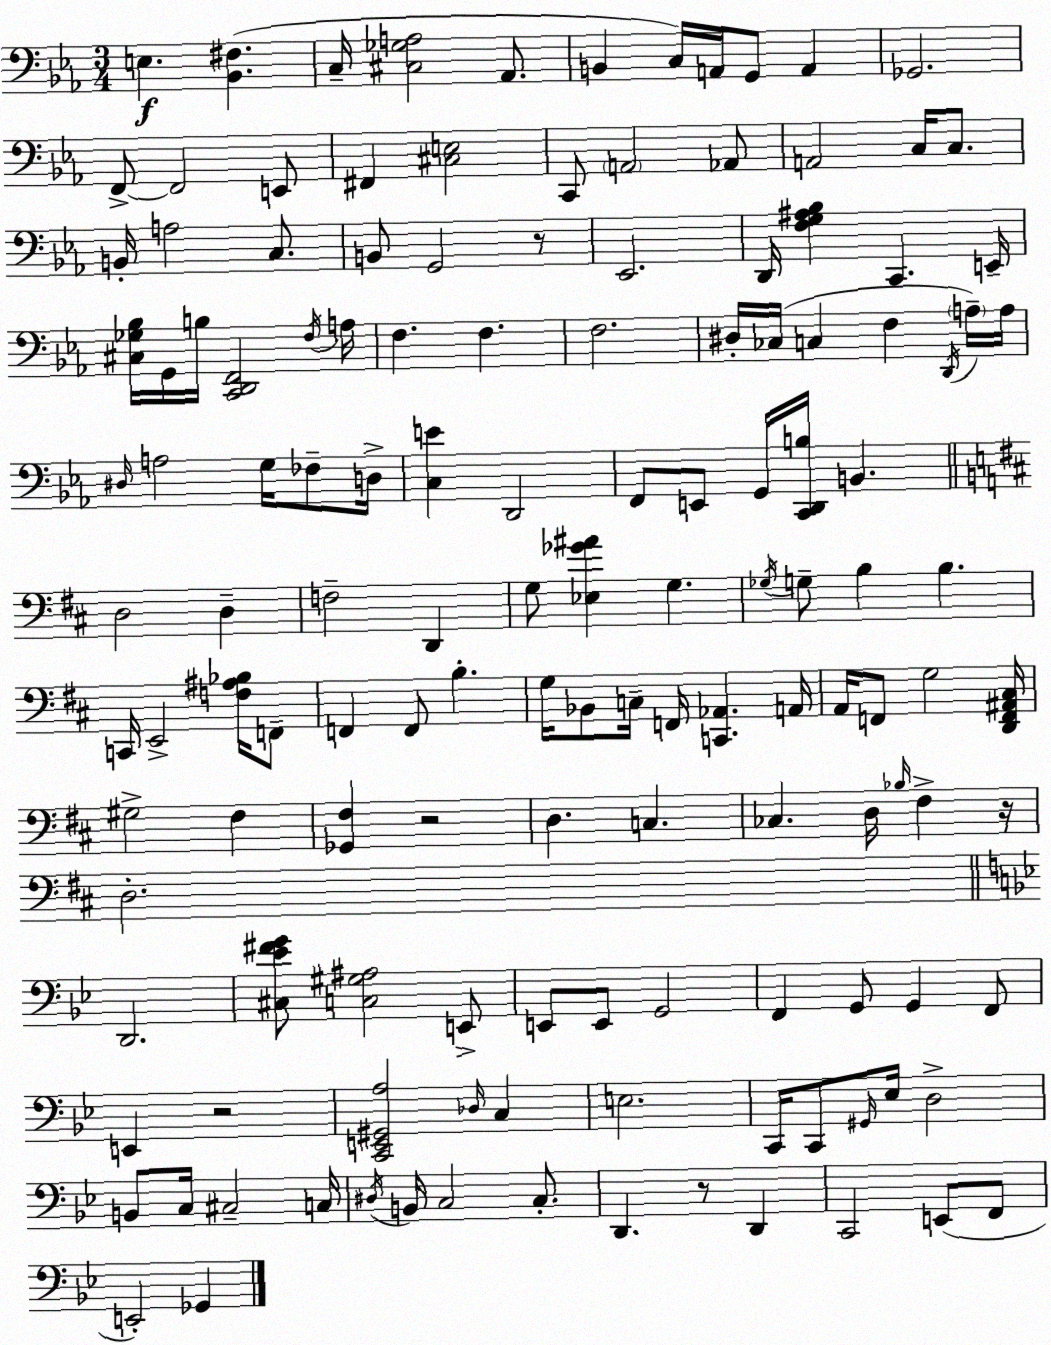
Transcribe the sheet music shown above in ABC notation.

X:1
T:
M:3/4
L:1/8
K:Eb clef=bass
!f!=E,3 ([B,,^F,]3 | !tenuto!C,/2 [^C,_G,=A,]4 _A,,3/2 | =B,,2 C,/2) =A,,/2 G,, =A,,2 | _G,,6 |
!accent!F,,- F,,4 =E,, | ^F,,2 [^C,=E,]4 | C,, =A,,4 _A,, | =A,,4 C,/2 C,3/2 |
.=B,,/2 =A,4 C,3/2 | =B,, G,,4 z | E,,6 | D,,/2 [F,G,^A,B,]2 C,,3 !tenuto!=E,,/2 |
[^C,_G,B,]/2 =G,,/2 =B,/2 [=C,,D,,F,,]4 {/F,/2} =A,/2 | F,3 F,3 | F,6 | .^D,/2 (_C,/2 =C,2 F,2 {/=D,,/2} !tenuto!=A,/2) =A,/2 |
{^D,/2} =A,4 G,/2 !tenuto!_F, !accent!=D,/2 | [C,=E]2 D,,4 | F,, =E,, G,,/2 [C,,D,,=B,]/2 =B,,3 ||
K:D clef=bass
D,4 !tenuto!D,2 | !tenuto!=F,4 D,,2 | G, [_E,_G^A]2 =G,3 | {/_G,/2} !tenuto!=G, B,2 B,3 |
=C,,/2 !accent!E,,4 [=F,^A,_B,]/2 !tenuto!=F,, | =F,,2 =F,, .B,3 | G,/2 _B,, !tenuto!=C,/2 =F,,/2 [=C,,_A,,]3 =A,,/2 | A,,/2 =F,, G,4 [D,,=F,,^A,,C,]/2 |
!accent!^G,4 F,2 | [_G,,F,]2 z4 | D,3 =C,3 | _C,3 D,/2 {_B,/2} !accent!F,2 z/2 |
.D,6 ||
K:Bb clef=bass
D,,6 | [^C,E^FG] [=C,^G,^A,]4 !accent!=E,, | =E,, =E,, G,,4 | F,,2 G,, G,,2 F,, |
=E,,2 z4 | [C,,=E,,^G,,A,]4 {_D,/2} C,2 | =E,6 | C,,/2 C,, {^G,,/2} E,/2 !accent!D,4 |
=B,, C,/2 !tenuto!^C,4 =C,/2 | {/^D,/2} =B,,/2 C,4 .C,3/2 | D,,3 z D,,2 | C,,4 (=E,, F,, |
.=E,,4) _G,,2 |]